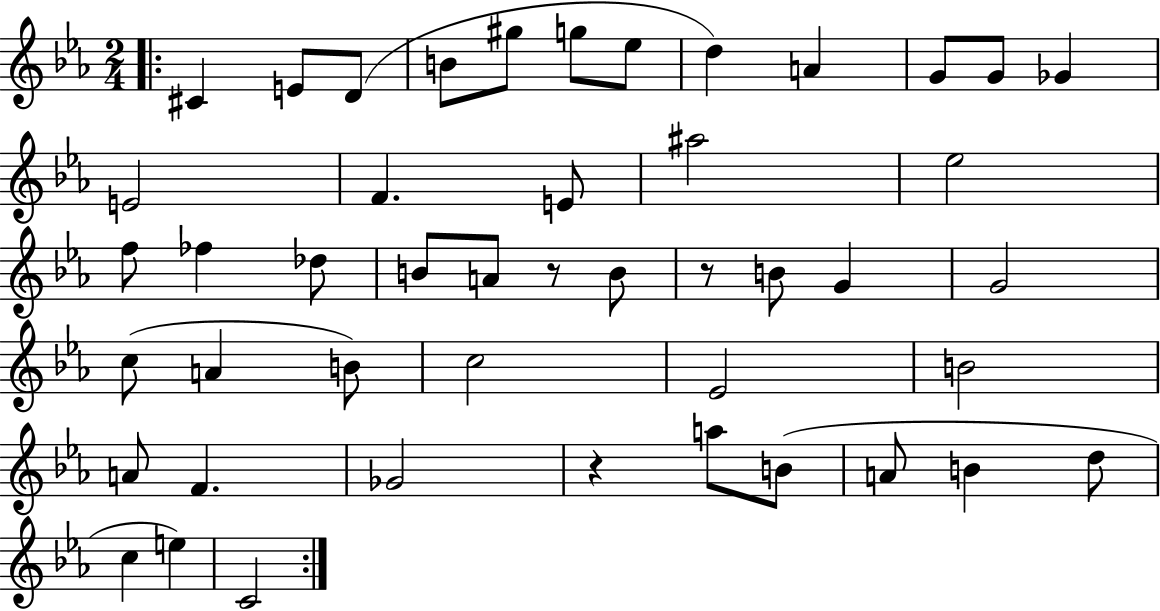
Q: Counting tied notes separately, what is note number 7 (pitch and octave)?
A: Eb5